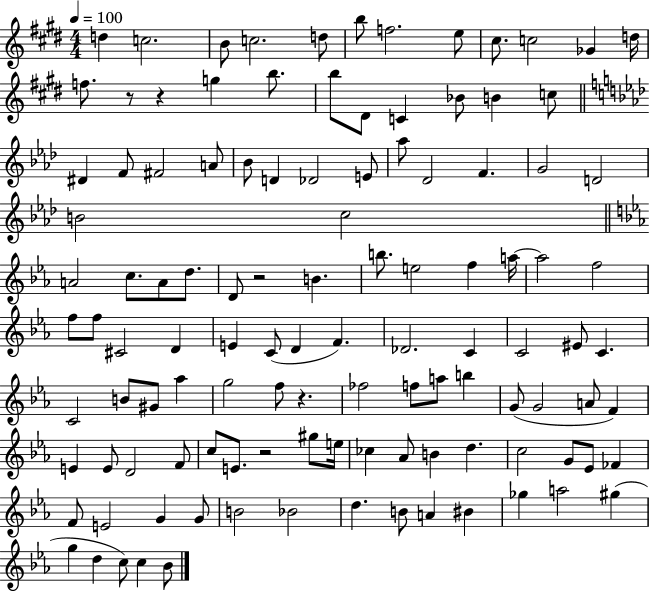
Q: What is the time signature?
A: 4/4